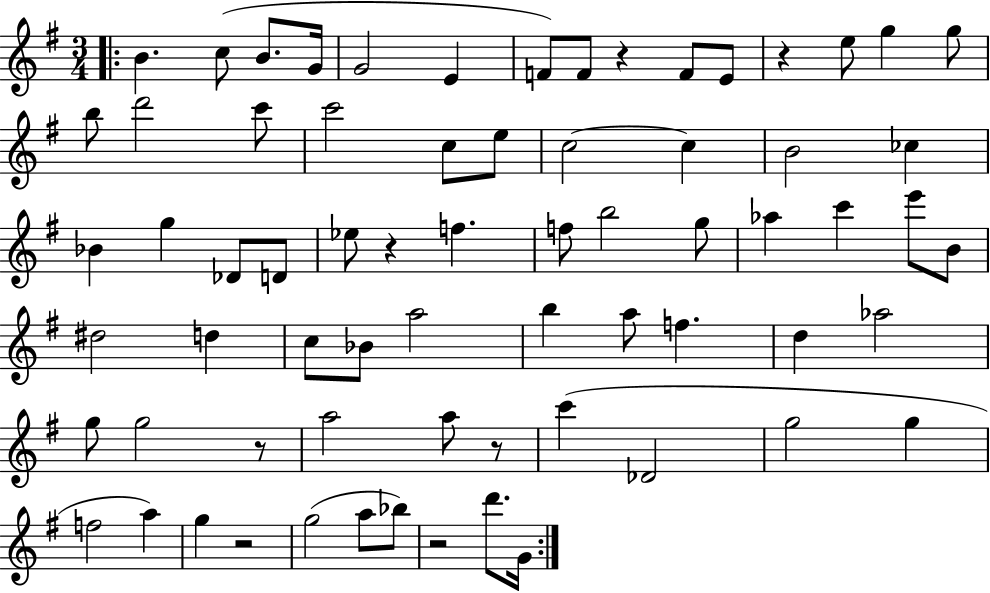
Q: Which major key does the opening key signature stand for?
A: G major